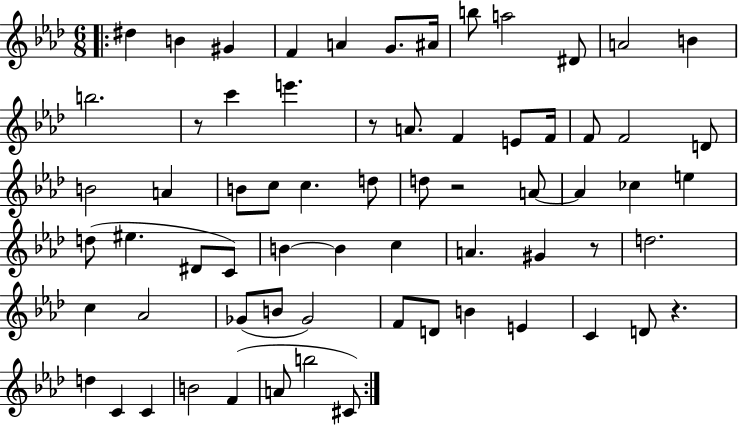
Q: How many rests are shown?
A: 5